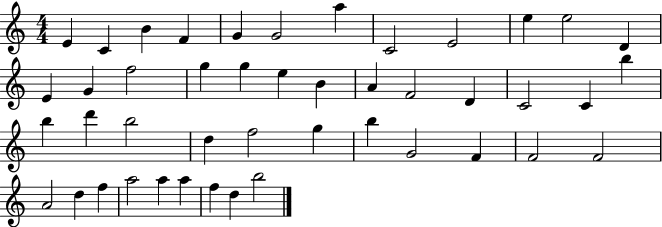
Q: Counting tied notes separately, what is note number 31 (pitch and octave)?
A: G5